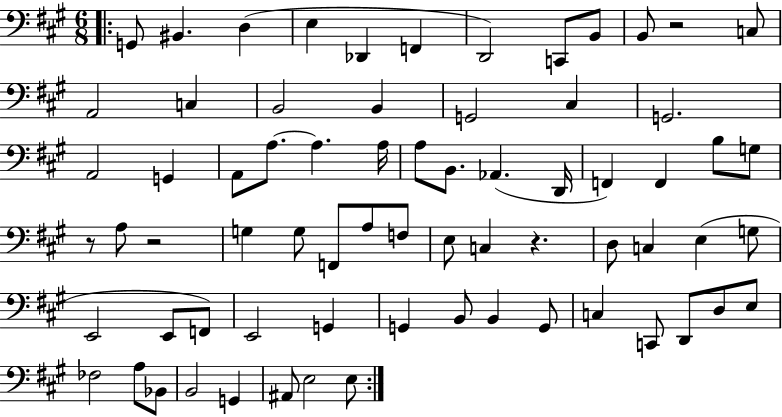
X:1
T:
M:6/8
L:1/8
K:A clef=bass
|: =G,, ^B,,3 (D,2 | E,2 _D,,2 =F,,2 | D,,4) =C,, B,, | B,, z4 =C, |
A,,4 =C,2 | B,,4 B,,2 | =G,,4 C,2 | =G,,6 |
A,,4 =G,,2 | A,, A,3/2- A,3 A,/2 | A, B,,3/2 (_A,,3 D,,/2 | =F,,2) =F,,2 B, =G, |
z A, z4 | =G,2 =G, =F,, A, =F, | E, =C,2 z3 | D, =C,2 (E,2 =G, |
E,,4 E,, =F,,) | E,,4 =G,,2 | =G,,2 B,, B,,2 =G,, | =C,2 =C,, D,, D, E, |
_F,4 A, _B,, | B,,4 =G,,2 | ^A,, E,4 E, :|